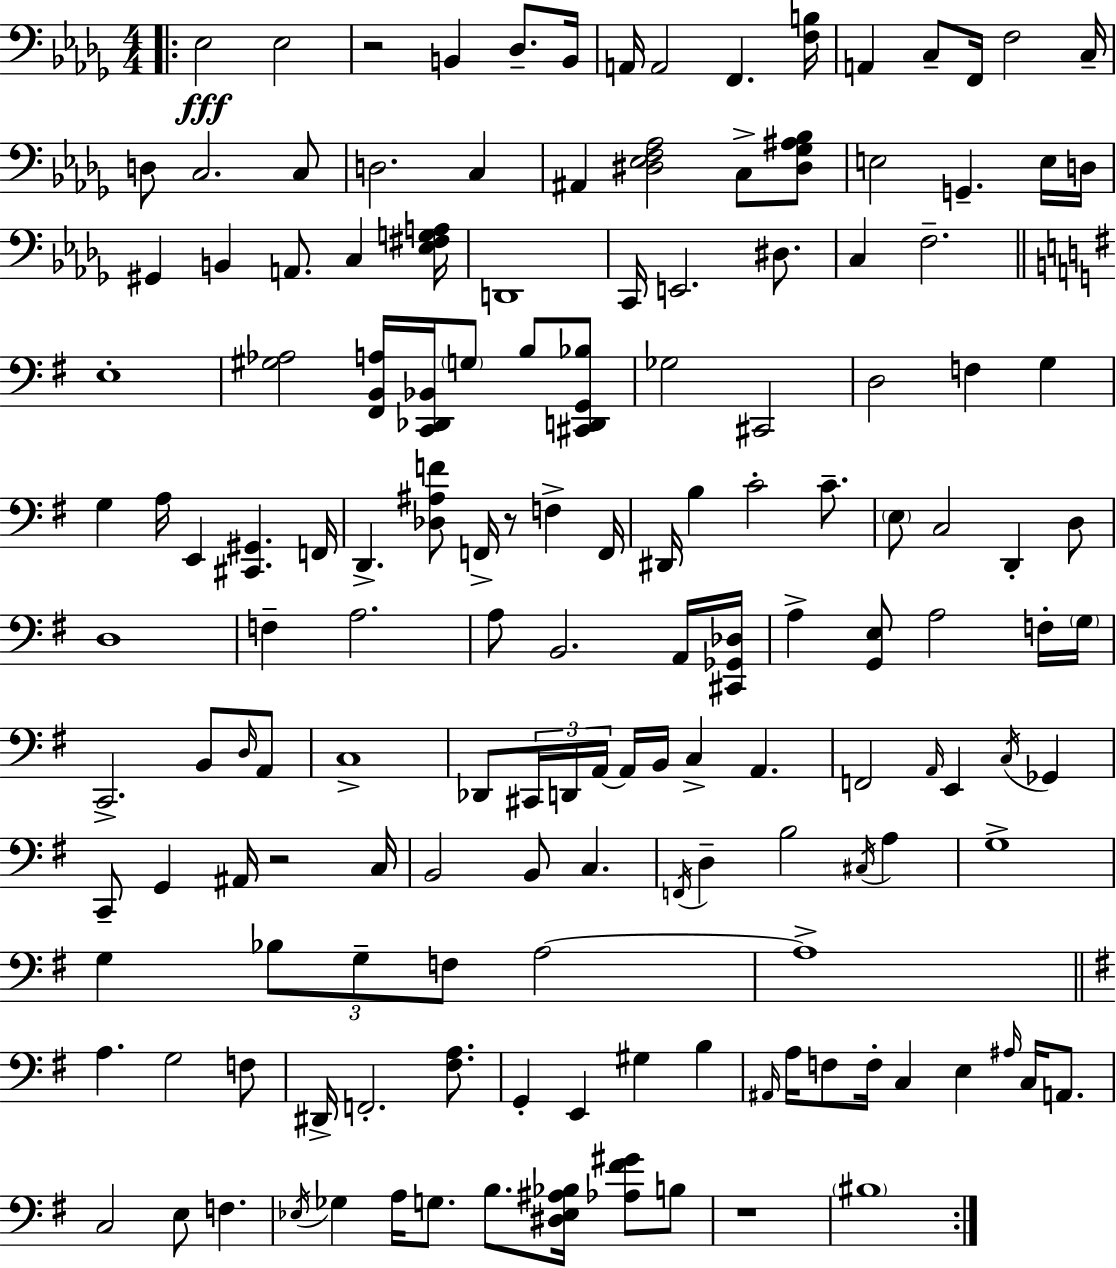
Eb3/h Eb3/h R/h B2/q Db3/e. B2/s A2/s A2/h F2/q. [F3,B3]/s A2/q C3/e F2/s F3/h C3/s D3/e C3/h. C3/e D3/h. C3/q A#2/q [D#3,Eb3,F3,Ab3]/h C3/e [D#3,Gb3,A#3,Bb3]/e E3/h G2/q. E3/s D3/s G#2/q B2/q A2/e. C3/q [Eb3,F#3,G3,A3]/s D2/w C2/s E2/h. D#3/e. C3/q F3/h. E3/w [G#3,Ab3]/h [F#2,B2,A3]/s [C2,Db2,Bb2]/s G3/e B3/e [C#2,D2,G2,Bb3]/e Gb3/h C#2/h D3/h F3/q G3/q G3/q A3/s E2/q [C#2,G#2]/q. F2/s D2/q. [Db3,A#3,F4]/e F2/s R/e F3/q F2/s D#2/s B3/q C4/h C4/e. E3/e C3/h D2/q D3/e D3/w F3/q A3/h. A3/e B2/h. A2/s [C#2,Gb2,Db3]/s A3/q [G2,E3]/e A3/h F3/s G3/s C2/h. B2/e {D3/s} A2/e C3/w Db2/e 3(C#2/s D2/s A2/s) A2/s B2/s C3/q A2/q. F2/h {A2/s} E2/q {C3/s} Gb2/q C2/e G2/q A#2/s R/h C3/s B2/h B2/e C3/q. {F2/s} D3/q B3/h {C#3/s} A3/q G3/w G3/q 3(Bb3/e G3/e F3/e) A3/h A3/w A3/q. G3/h F3/e D#2/s F2/h. [F#3,A3]/e. G2/q E2/q G#3/q B3/q {A#2/s} A3/s F3/e F3/s C3/q E3/q {A#3/s} C3/s A2/e. C3/h E3/e F3/q. {Eb3/s} Gb3/q A3/s G3/e. B3/e. [D#3,Eb3,A#3,Bb3]/s [Ab3,F#4,G#4]/e B3/e R/w B#3/w